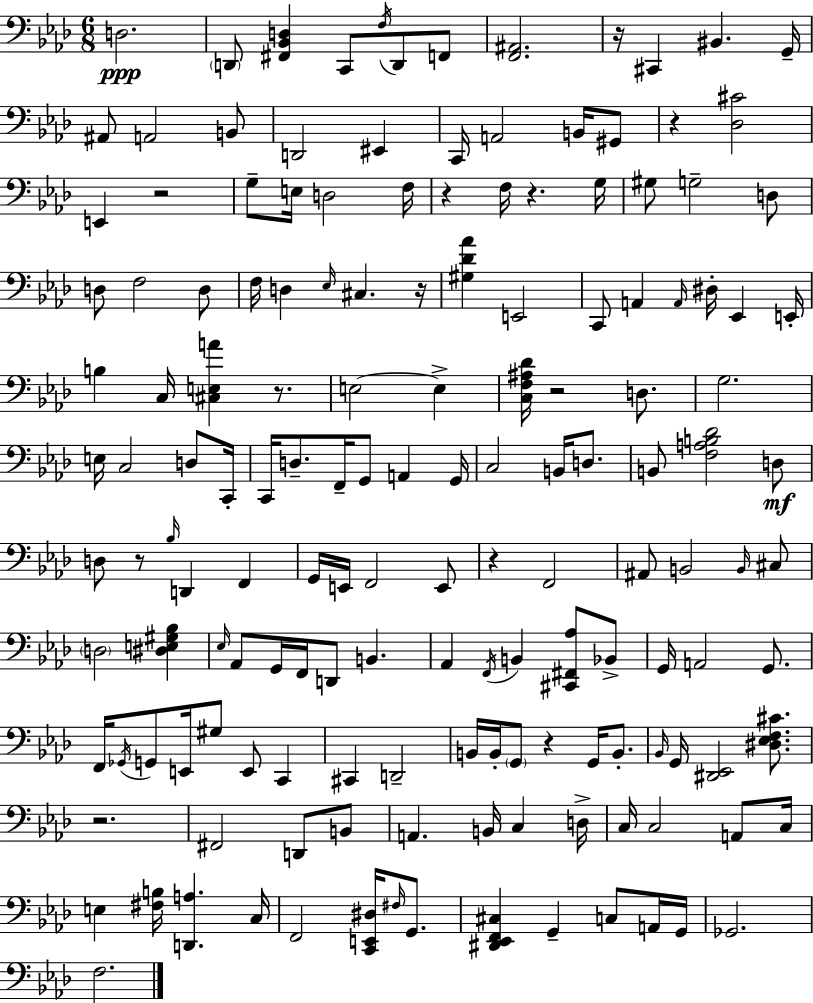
D3/h. D2/e [F#2,Bb2,D3]/q C2/e {F3/s} D2/e F2/e [F2,A#2]/h. R/s C#2/q B#2/q. G2/s A#2/e A2/h B2/e D2/h E#2/q C2/s A2/h B2/s G#2/e R/q [Db3,C#4]/h E2/q R/h G3/e E3/s D3/h F3/s R/q F3/s R/q. G3/s G#3/e G3/h D3/e D3/e F3/h D3/e F3/s D3/q {Eb3/s} C#3/q. R/s [G#3,Db4,Ab4]/q E2/h C2/e A2/q {A2/s} D#3/s Eb2/q E2/s B3/q C3/s [C#3,E3,A4]/q R/e. E3/h E3/q [C3,F3,A#3,Db4]/s R/h D3/e. G3/h. E3/s C3/h D3/e C2/s C2/s D3/e. F2/s G2/e A2/q G2/s C3/h B2/s D3/e. B2/e [F3,A3,B3,Db4]/h D3/e D3/e R/e {Bb3/s} D2/q F2/q G2/s E2/s F2/h E2/e R/q F2/h A#2/e B2/h {B2/s} C#3/e D3/h [D#3,E3,G#3,Bb3]/q {Eb3/s} Ab2/e G2/s F2/s D2/e B2/q. Ab2/q {F2/s} B2/q [C#2,F#2,Ab3]/e Bb2/e G2/s A2/h G2/e. F2/s {Gb2/s} G2/e E2/s G#3/e E2/e C2/q C#2/q D2/h B2/s B2/s G2/e R/q G2/s B2/e. {Bb2/s} G2/s [D#2,Eb2]/h [D#3,Eb3,F3,C#4]/e. R/h. F#2/h D2/e B2/e A2/q. B2/s C3/q D3/s C3/s C3/h A2/e C3/s E3/q [F#3,B3]/s [D2,A3]/q. C3/s F2/h [C2,E2,D#3]/s {F#3/s} G2/e. [D#2,Eb2,F2,C#3]/q G2/q C3/e A2/s G2/s Gb2/h. F3/h.